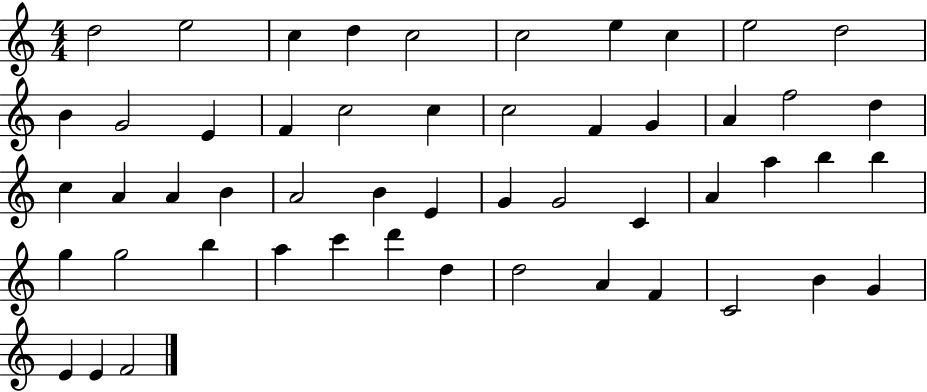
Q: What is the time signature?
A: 4/4